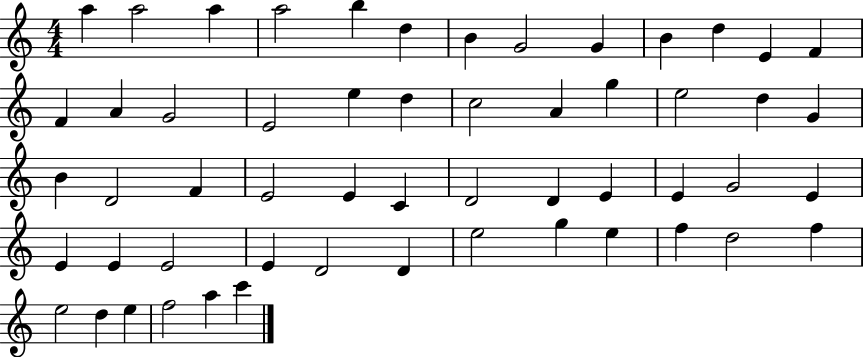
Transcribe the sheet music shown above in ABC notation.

X:1
T:
M:4/4
L:1/8
K:C
a2 a4 a2 | a4 b2 d2 | B2 G4 G2 | B2 d2 E2 F2 |
F2 A2 G4 | E4 e2 d2 | c4 A2 g2 | e4 d2 G2 |
B2 D4 F2 | E4 E2 C2 | D4 D2 E2 | E2 G4 E2 |
E2 E2 E4 | E2 D4 D2 | e4 g2 e2 | f2 d4 f2 |
e4 d2 e2 | f4 a2 c'2 |]